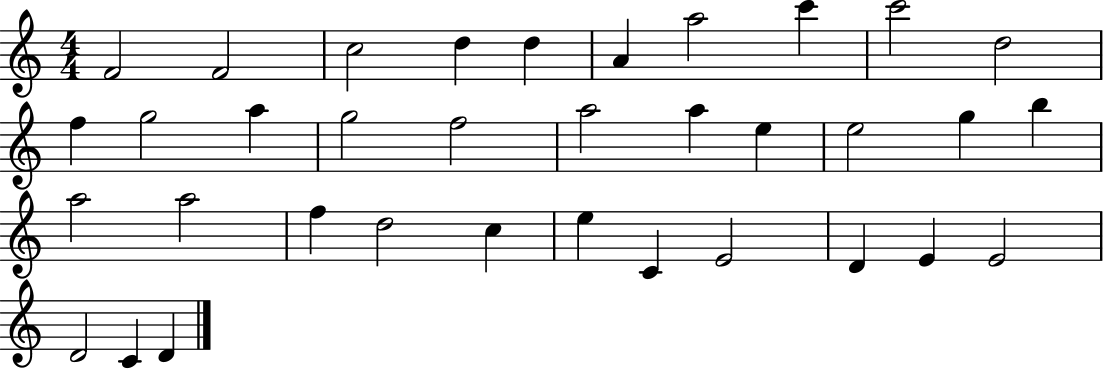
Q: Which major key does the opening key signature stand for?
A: C major